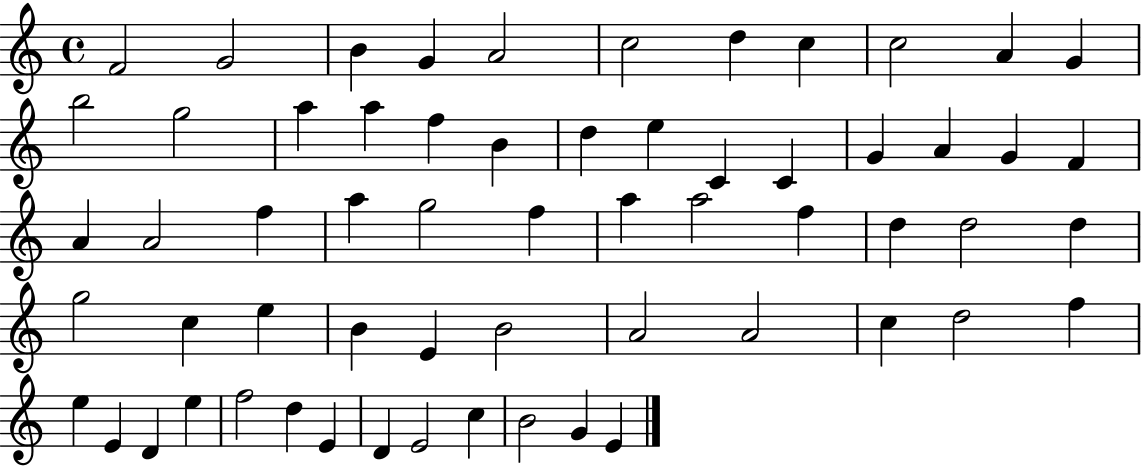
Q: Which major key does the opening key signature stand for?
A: C major